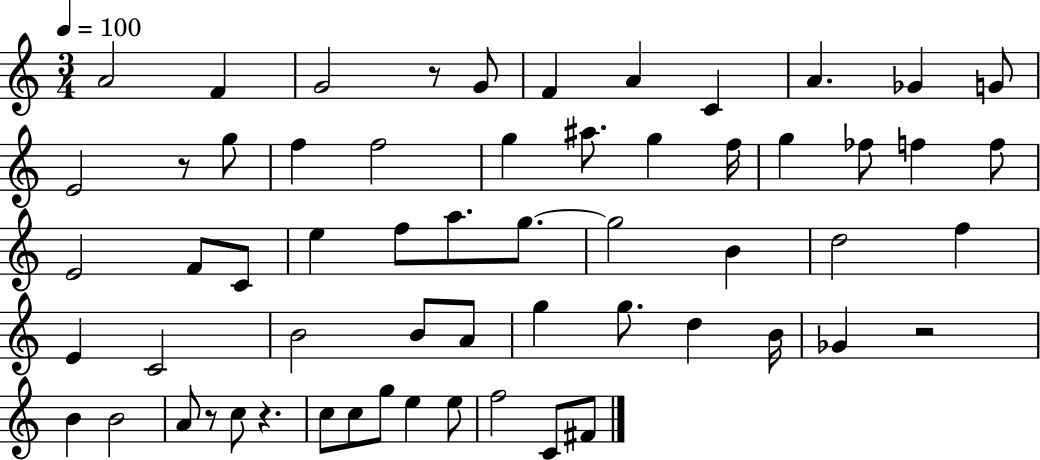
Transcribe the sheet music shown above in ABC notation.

X:1
T:
M:3/4
L:1/8
Q:1/4=100
K:C
A4 F2 | G4 z G | F2 A2 C2 | A3 _G2 =G |
E4 z g | f2 f4 | g2 ^a3/2 g2 f/2 | g2 _f =f2 =f |
E4 F C | e2 f a3/2 g3/2- | g4 B2 | d4 f2 |
E2 C4 | B4 B A | g2 g3/2 d2 B/2 | _G2 z4 |
B2 B4 | A z c z3 | c c g e2 e | f4 C ^F |]